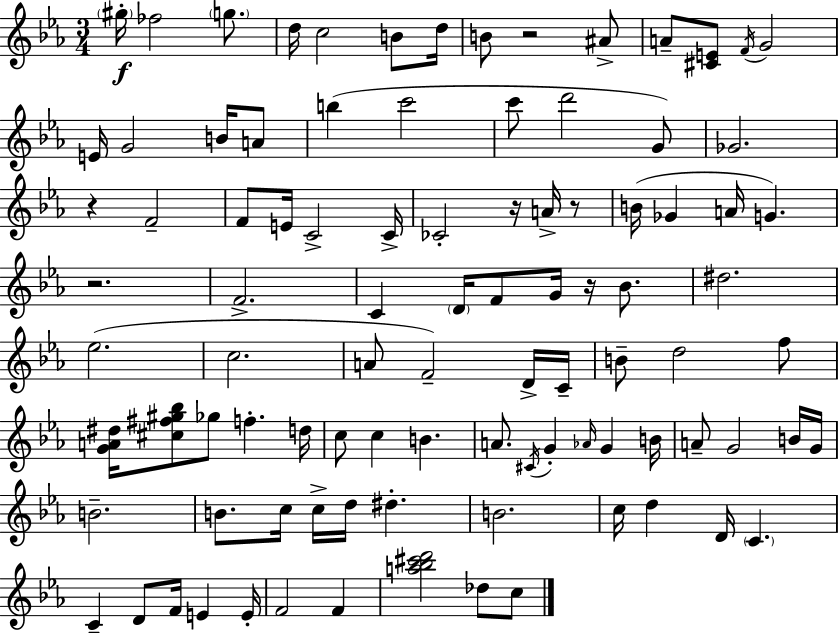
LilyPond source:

{
  \clef treble
  \numericTimeSignature
  \time 3/4
  \key c \minor
  \parenthesize gis''16-.\f fes''2 \parenthesize g''8. | d''16 c''2 b'8 d''16 | b'8 r2 ais'8-> | a'8-- <cis' e'>8 \acciaccatura { f'16 } g'2 | \break e'16 g'2 b'16 a'8 | b''4( c'''2 | c'''8 d'''2 g'8) | ges'2. | \break r4 f'2-- | f'8 e'16 c'2-> c'16-> | ces'2-. r16 a'16-> r8 | b'16( ges'4 a'16 g'4.) | \break r2. | f'2.-> | c'4 \parenthesize d'16 f'8 g'16 r16 bes'8. | dis''2. | \break ees''2.( | c''2. | a'8 f'2--) d'16-> c'16-- | b'8-- d''2 f''8 | \break <g' a' dis''>16 <cis'' fis'' gis'' bes''>8 ges''8 f''4.-. d''16 | c''8 c''4 b'4. | a'8. \acciaccatura { cis'16 } g'4-. \grace { aes'16 } g'4 b'16 | a'8-- g'2 b'16 g'16 | \break b'2.-- | b'8. c''16 c''16-> d''16 dis''4.-. | b'2. | c''16 d''4 d'16 \parenthesize c'4. | \break c'4-- d'8 f'16 e'4 e'16-. | f'2 f'4 | <a'' bes'' cis''' d'''>2 des''8 c''8 | \bar "|."
}